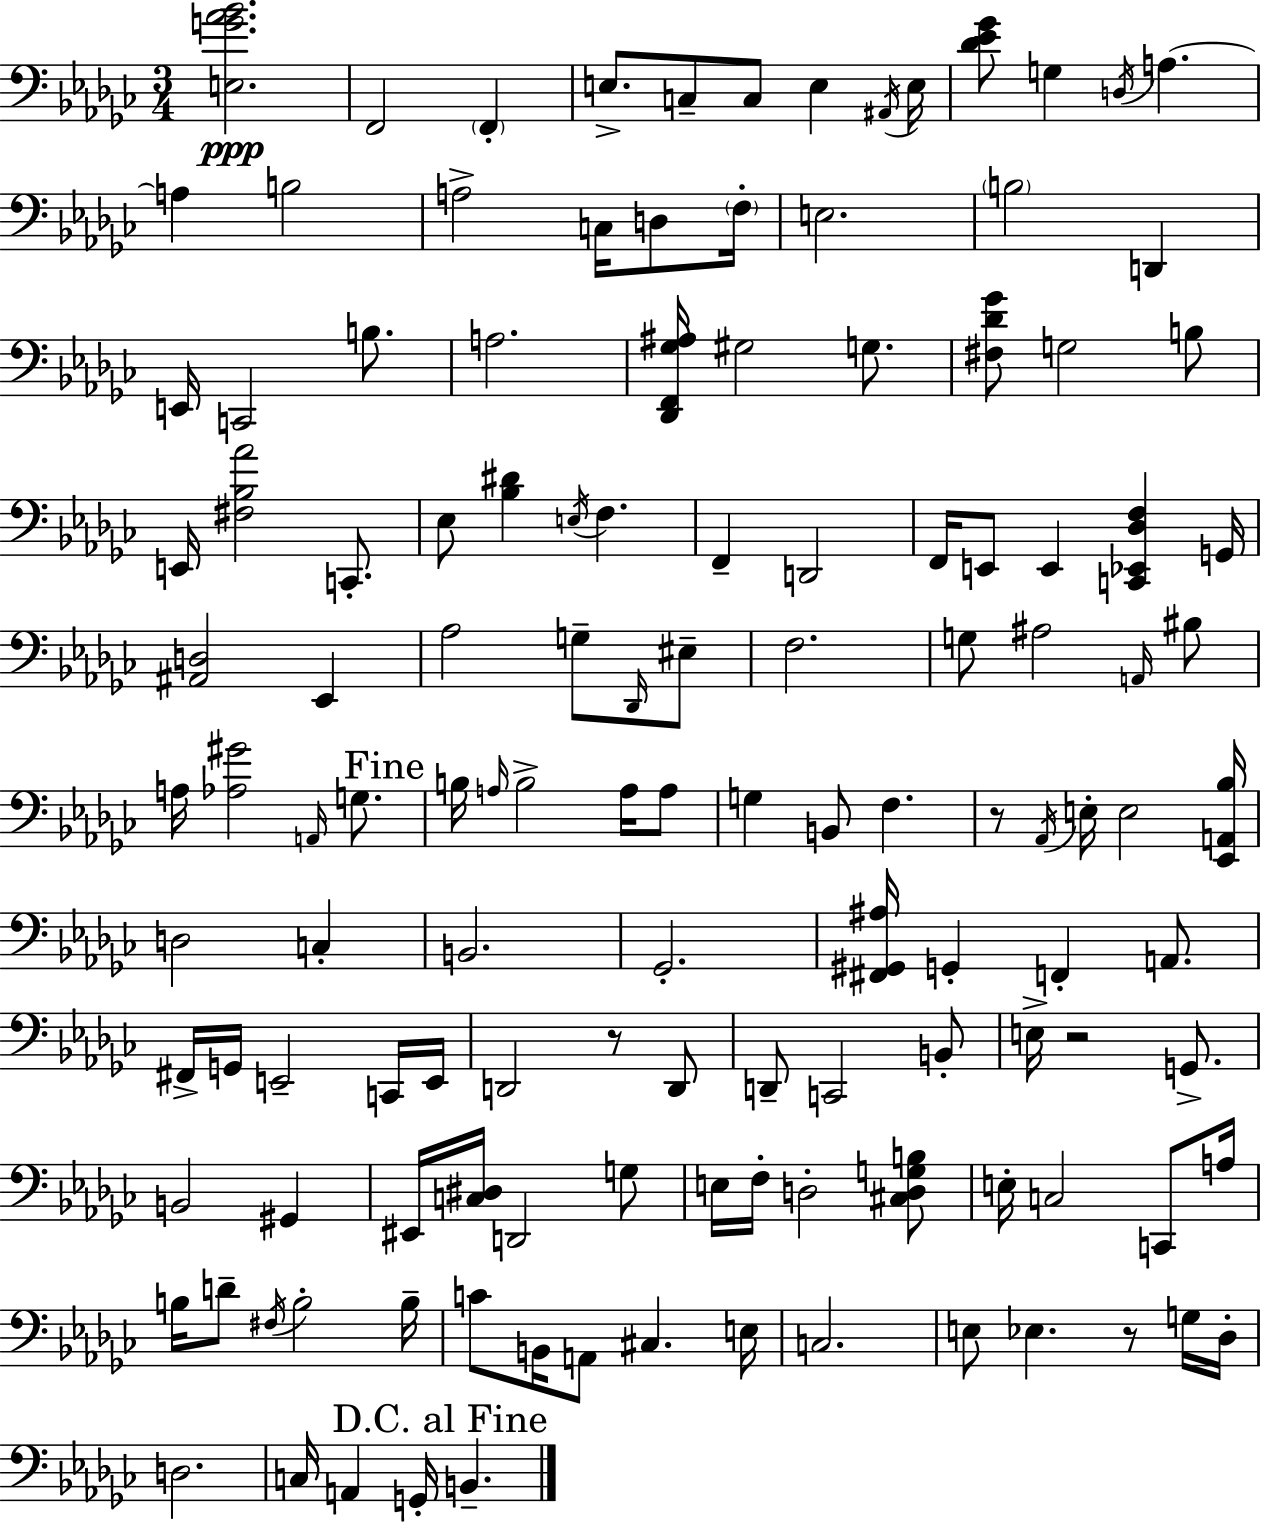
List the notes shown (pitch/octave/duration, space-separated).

[E3,G4,Ab4,Bb4]/h. F2/h F2/q E3/e. C3/e C3/e E3/q {A#2/s} E3/s [Db4,Eb4,Gb4]/e G3/q {D3/s} A3/q. A3/q B3/h A3/h C3/s D3/e F3/s E3/h. B3/h D2/q E2/s C2/h B3/e. A3/h. [Db2,F2,Gb3,A#3]/s G#3/h G3/e. [F#3,Db4,Gb4]/e G3/h B3/e E2/s [F#3,Bb3,Ab4]/h C2/e. Eb3/e [Bb3,D#4]/q {E3/s} F3/q. F2/q D2/h F2/s E2/e E2/q [C2,Eb2,Db3,F3]/q G2/s [A#2,D3]/h Eb2/q Ab3/h G3/e {Db2/s} E#3/e F3/h. G3/e A#3/h {A2/s} B#3/e A3/s [Ab3,G#4]/h {A2/s} G3/e. B3/s {A3/s} B3/h A3/s A3/e G3/q B2/e F3/q. R/e {Ab2/s} E3/s E3/h [Eb2,A2,Bb3]/s D3/h C3/q B2/h. Gb2/h. [F#2,G#2,A#3]/s G2/q F2/q A2/e. F#2/s G2/s E2/h C2/s E2/s D2/h R/e D2/e D2/e C2/h B2/e E3/s R/h G2/e. B2/h G#2/q E#2/s [C3,D#3]/s D2/h G3/e E3/s F3/s D3/h [C#3,D3,G3,B3]/e E3/s C3/h C2/e A3/s B3/s D4/e {F#3/s} B3/h B3/s C4/e B2/s A2/e C#3/q. E3/s C3/h. E3/e Eb3/q. R/e G3/s Db3/s D3/h. C3/s A2/q G2/s B2/q.